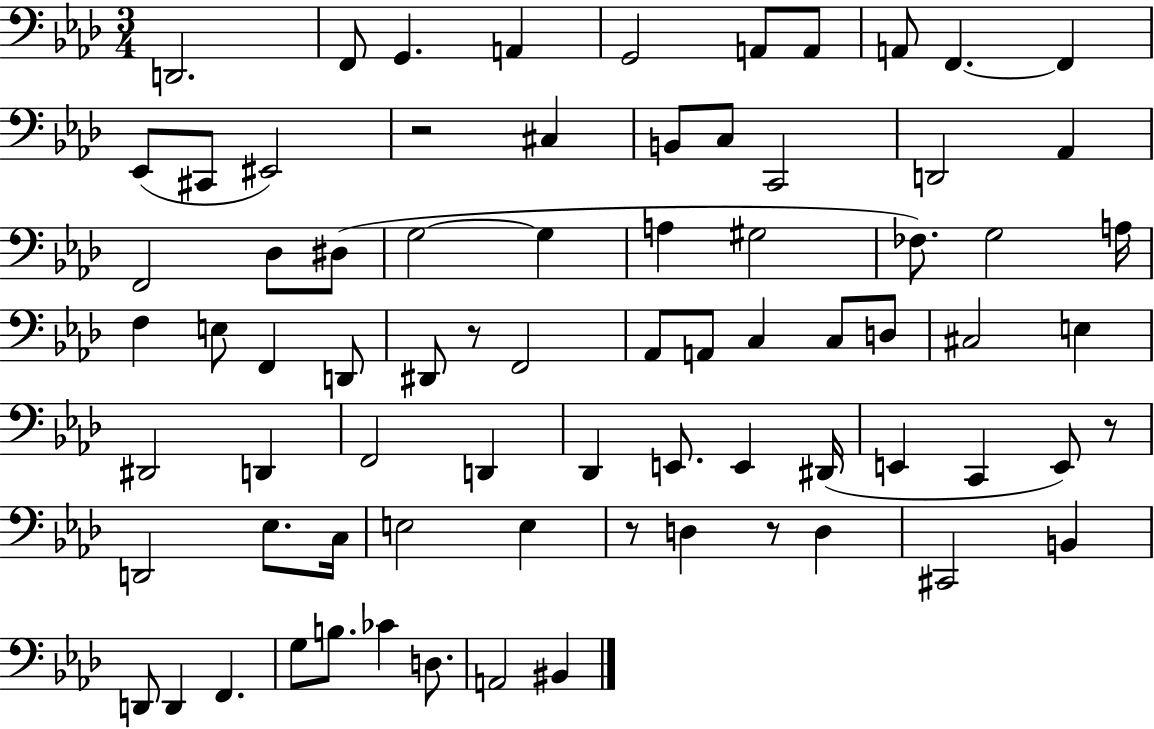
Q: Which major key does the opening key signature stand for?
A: Ab major